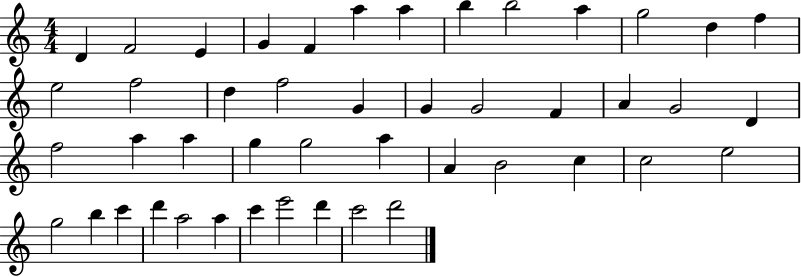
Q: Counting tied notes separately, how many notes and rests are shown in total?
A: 46